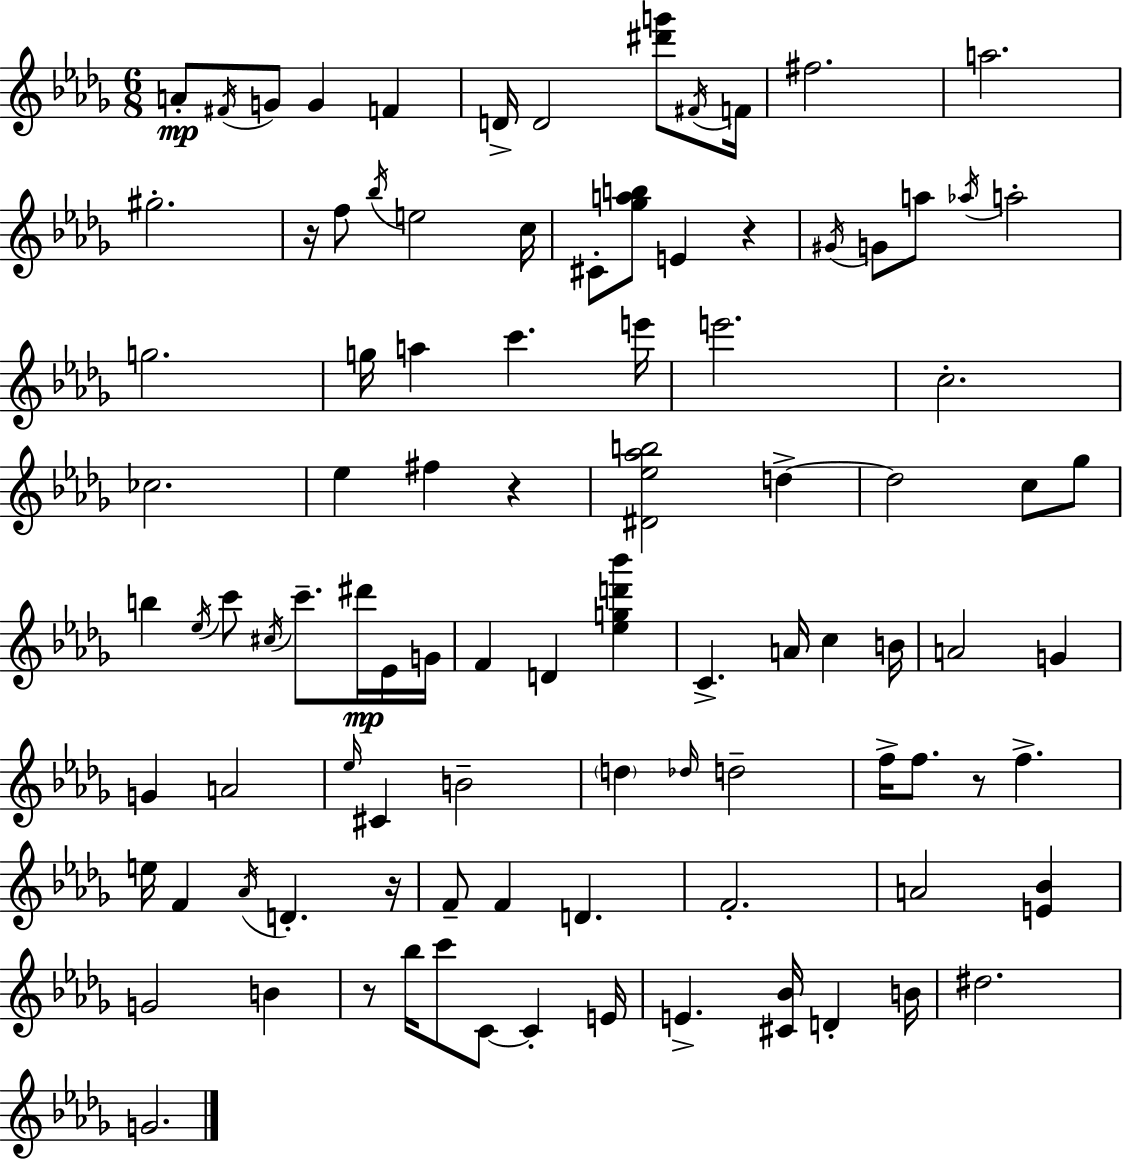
{
  \clef treble
  \numericTimeSignature
  \time 6/8
  \key bes \minor
  a'8-.\mp \acciaccatura { fis'16 } g'8 g'4 f'4 | d'16-> d'2 <dis''' g'''>8 \acciaccatura { fis'16 } f'16 | fis''2. | a''2. | \break gis''2.-. | r16 f''8 \acciaccatura { bes''16 } e''2 c''16 | cis'8-. <ges'' a'' b''>8 e'4 r4 | \acciaccatura { gis'16 } g'8 a''8 \acciaccatura { aes''16 } a''2-. | \break g''2. | g''16 a''4 c'''4. e'''16 | e'''2. | c''2.-. | \break ces''2. | ees''4 fis''4 r4 | <dis' ees'' aes'' b''>2 d''4->~ | d''2 c''8 ges''8 | \break b''4 \acciaccatura { ees''16 } c'''8 \acciaccatura { cis''16 } c'''8.-- dis'''16\mp ees'16 g'16 | f'4 d'4 <ees'' g'' d''' bes'''>4 | c'4.-> a'16 c''4 b'16 | a'2 g'4 | \break g'4 a'2 | \grace { ees''16 } cis'4 b'2-- | \parenthesize d''4 \grace { des''16 } d''2-- | f''16-> f''8. r8 f''4.-> | \break e''16 f'4 \acciaccatura { aes'16 } d'4.-. r16 | f'8-- f'4 d'4. | f'2.-. | a'2 <e' bes'>4 | \break g'2 b'4 | r8 bes''16 c'''8 c'8~ c'4-. e'16 | e'4.-> <cis' bes'>16 d'4-. b'16 | dis''2. | \break g'2. | \bar "|."
}